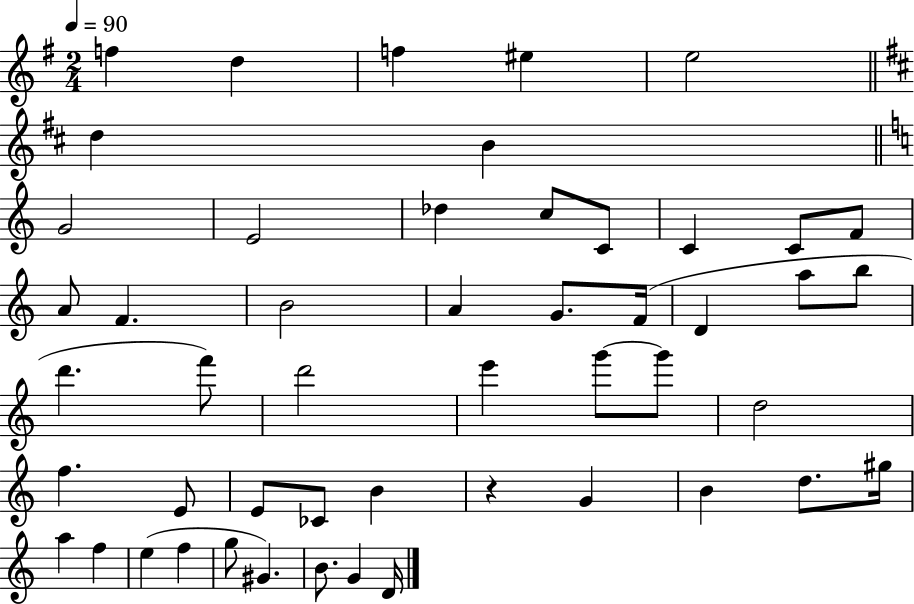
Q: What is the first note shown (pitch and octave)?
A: F5